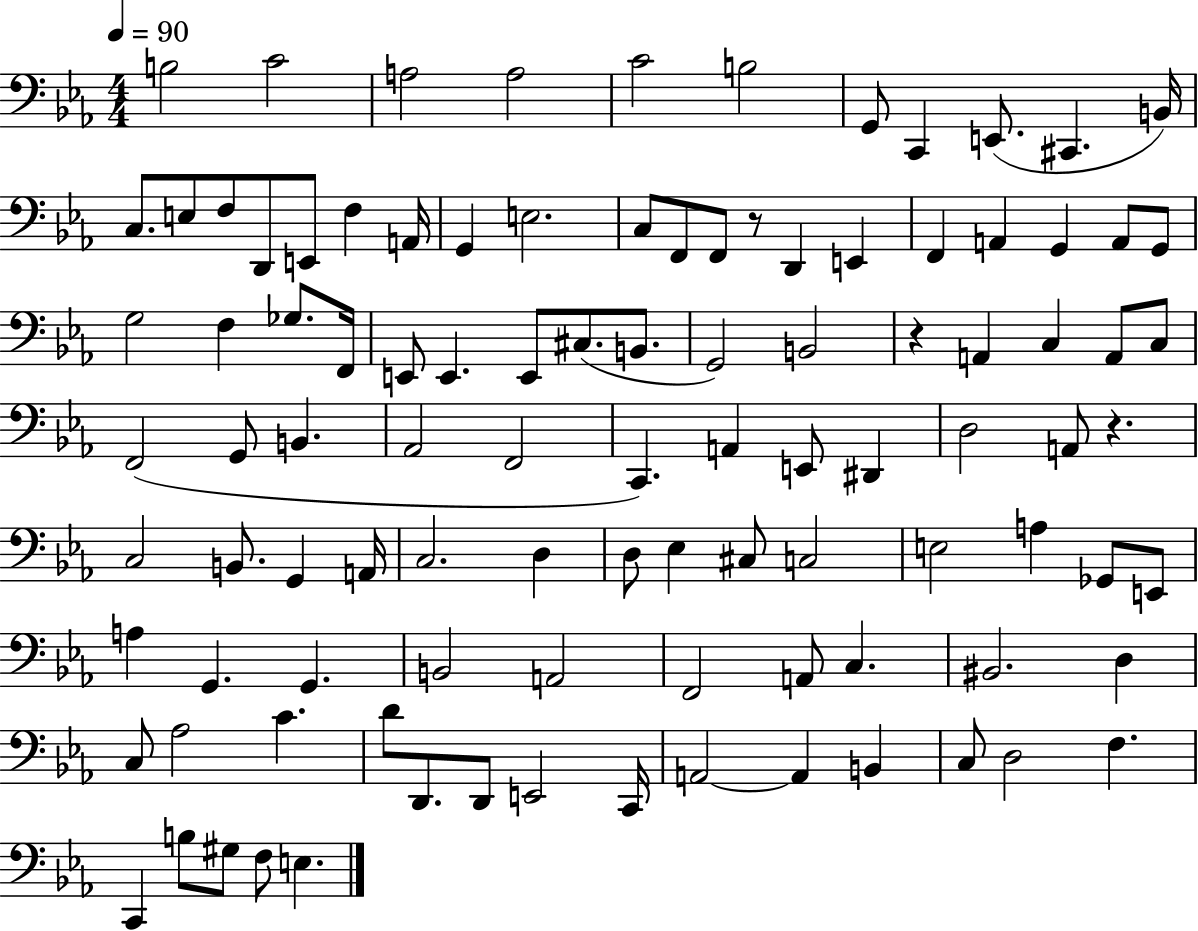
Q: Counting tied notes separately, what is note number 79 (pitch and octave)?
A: B#2